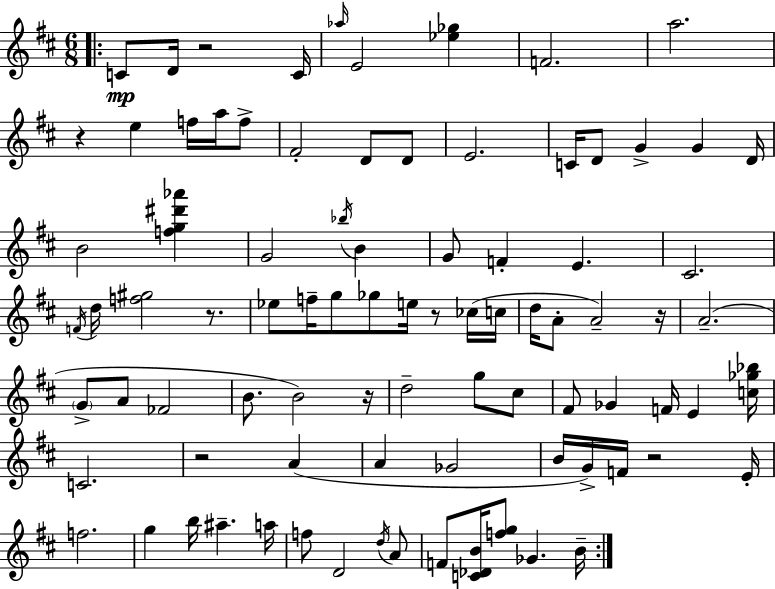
{
  \clef treble
  \numericTimeSignature
  \time 6/8
  \key d \major
  \repeat volta 2 { \bar ".|:" c'8\mp d'16 r2 c'16 | \grace { aes''16 } e'2 <ees'' ges''>4 | f'2. | a''2. | \break r4 e''4 f''16 a''16 f''8-> | fis'2-. d'8 d'8 | e'2. | c'16 d'8 g'4-> g'4 d'16 | \break b'2 <f'' g'' dis''' aes'''>4 | g'2 \acciaccatura { bes''16 } b'4 | g'8 f'4-. e'4. | cis'2. | \break \acciaccatura { f'16 } d''16 <f'' gis''>2 r8. | ees''8 f''16-- g''8 ges''8 e''16 r8 ces''16( c''16 | d''16 a'8-. a'2--) r16 | a'2.--( | \break \parenthesize g'8-> a'8 fes'2 | b'8. b'2) r16 | d''2-- g''8 cis''8 | fis'8 ges'4 f'16 e'4 <c'' ges'' bes''>16 | \break c'2. | r2 a'4( | a'4 ges'2 | b'16 g'16->) f'16 r2 e'16-. | \break f''2. | g''4 b''16 ais''4.-- a''16 | f''8 d'2 \acciaccatura { d''16 } a'8 | f'8 <c' des' b'>16 <f'' g''>8 ges'4. b'16-- | \break }
}